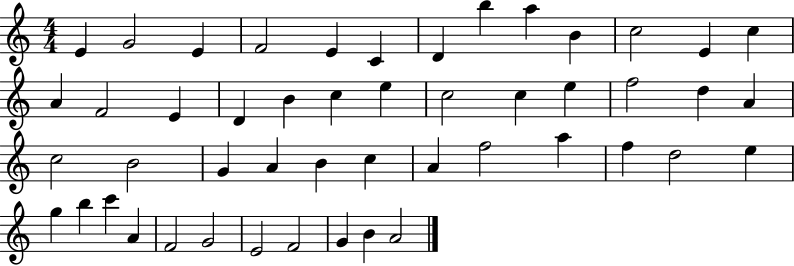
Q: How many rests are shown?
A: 0